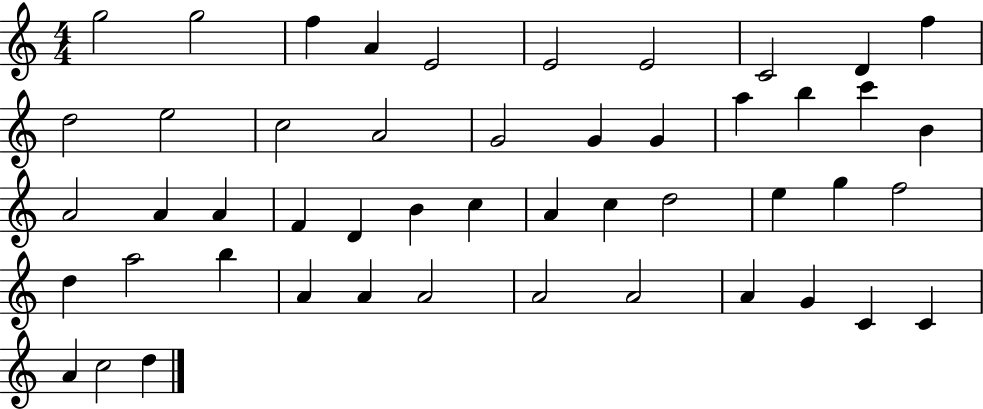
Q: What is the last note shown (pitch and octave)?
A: D5